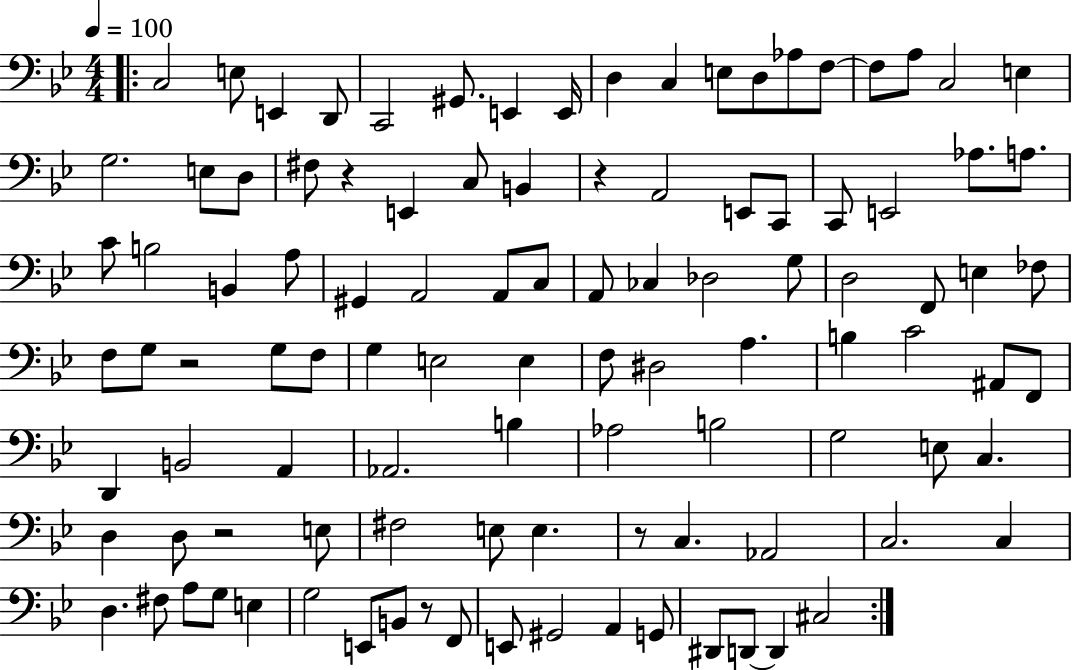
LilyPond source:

{
  \clef bass
  \numericTimeSignature
  \time 4/4
  \key bes \major
  \tempo 4 = 100
  \repeat volta 2 { \bar ".|:" c2 e8 e,4 d,8 | c,2 gis,8. e,4 e,16 | d4 c4 e8 d8 aes8 f8~ | f8 a8 c2 e4 | \break g2. e8 d8 | fis8 r4 e,4 c8 b,4 | r4 a,2 e,8 c,8 | c,8 e,2 aes8. a8. | \break c'8 b2 b,4 a8 | gis,4 a,2 a,8 c8 | a,8 ces4 des2 g8 | d2 f,8 e4 fes8 | \break f8 g8 r2 g8 f8 | g4 e2 e4 | f8 dis2 a4. | b4 c'2 ais,8 f,8 | \break d,4 b,2 a,4 | aes,2. b4 | aes2 b2 | g2 e8 c4. | \break d4 d8 r2 e8 | fis2 e8 e4. | r8 c4. aes,2 | c2. c4 | \break d4. fis8 a8 g8 e4 | g2 e,8 b,8 r8 f,8 | e,8 gis,2 a,4 g,8 | dis,8 d,8~ d,4 cis2 | \break }
}